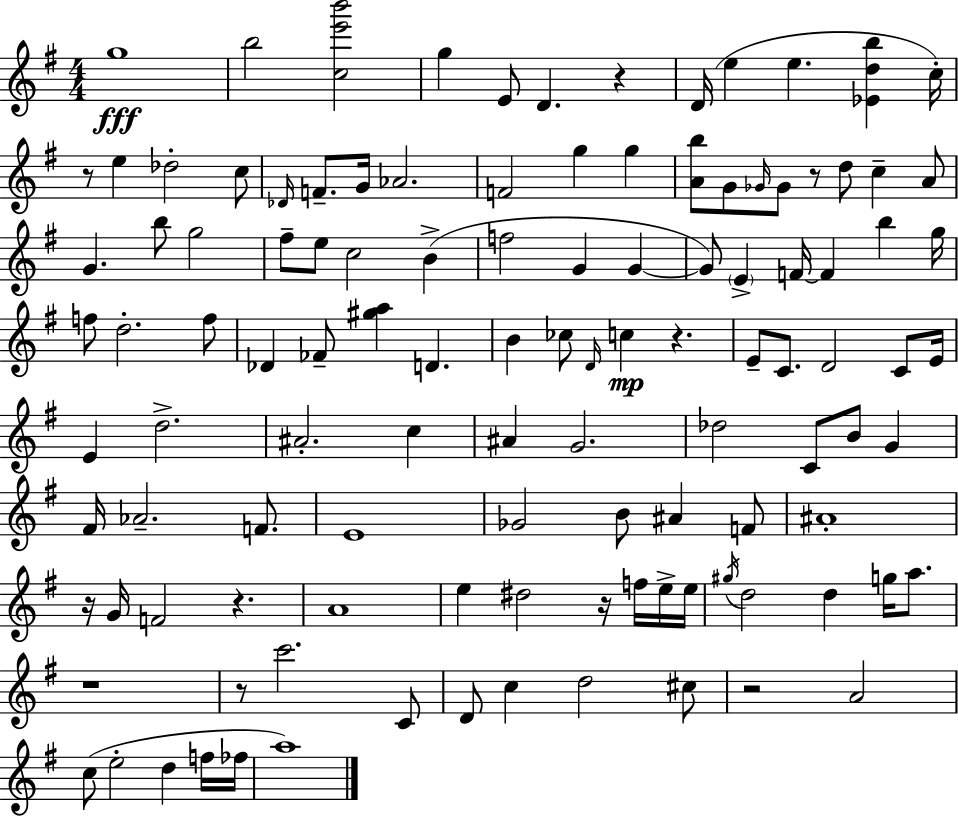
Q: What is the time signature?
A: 4/4